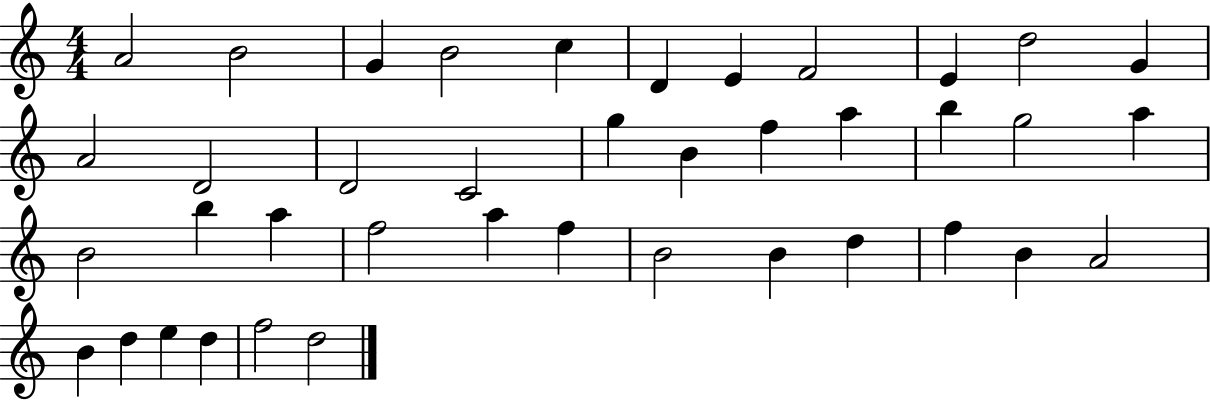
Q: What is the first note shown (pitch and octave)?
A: A4